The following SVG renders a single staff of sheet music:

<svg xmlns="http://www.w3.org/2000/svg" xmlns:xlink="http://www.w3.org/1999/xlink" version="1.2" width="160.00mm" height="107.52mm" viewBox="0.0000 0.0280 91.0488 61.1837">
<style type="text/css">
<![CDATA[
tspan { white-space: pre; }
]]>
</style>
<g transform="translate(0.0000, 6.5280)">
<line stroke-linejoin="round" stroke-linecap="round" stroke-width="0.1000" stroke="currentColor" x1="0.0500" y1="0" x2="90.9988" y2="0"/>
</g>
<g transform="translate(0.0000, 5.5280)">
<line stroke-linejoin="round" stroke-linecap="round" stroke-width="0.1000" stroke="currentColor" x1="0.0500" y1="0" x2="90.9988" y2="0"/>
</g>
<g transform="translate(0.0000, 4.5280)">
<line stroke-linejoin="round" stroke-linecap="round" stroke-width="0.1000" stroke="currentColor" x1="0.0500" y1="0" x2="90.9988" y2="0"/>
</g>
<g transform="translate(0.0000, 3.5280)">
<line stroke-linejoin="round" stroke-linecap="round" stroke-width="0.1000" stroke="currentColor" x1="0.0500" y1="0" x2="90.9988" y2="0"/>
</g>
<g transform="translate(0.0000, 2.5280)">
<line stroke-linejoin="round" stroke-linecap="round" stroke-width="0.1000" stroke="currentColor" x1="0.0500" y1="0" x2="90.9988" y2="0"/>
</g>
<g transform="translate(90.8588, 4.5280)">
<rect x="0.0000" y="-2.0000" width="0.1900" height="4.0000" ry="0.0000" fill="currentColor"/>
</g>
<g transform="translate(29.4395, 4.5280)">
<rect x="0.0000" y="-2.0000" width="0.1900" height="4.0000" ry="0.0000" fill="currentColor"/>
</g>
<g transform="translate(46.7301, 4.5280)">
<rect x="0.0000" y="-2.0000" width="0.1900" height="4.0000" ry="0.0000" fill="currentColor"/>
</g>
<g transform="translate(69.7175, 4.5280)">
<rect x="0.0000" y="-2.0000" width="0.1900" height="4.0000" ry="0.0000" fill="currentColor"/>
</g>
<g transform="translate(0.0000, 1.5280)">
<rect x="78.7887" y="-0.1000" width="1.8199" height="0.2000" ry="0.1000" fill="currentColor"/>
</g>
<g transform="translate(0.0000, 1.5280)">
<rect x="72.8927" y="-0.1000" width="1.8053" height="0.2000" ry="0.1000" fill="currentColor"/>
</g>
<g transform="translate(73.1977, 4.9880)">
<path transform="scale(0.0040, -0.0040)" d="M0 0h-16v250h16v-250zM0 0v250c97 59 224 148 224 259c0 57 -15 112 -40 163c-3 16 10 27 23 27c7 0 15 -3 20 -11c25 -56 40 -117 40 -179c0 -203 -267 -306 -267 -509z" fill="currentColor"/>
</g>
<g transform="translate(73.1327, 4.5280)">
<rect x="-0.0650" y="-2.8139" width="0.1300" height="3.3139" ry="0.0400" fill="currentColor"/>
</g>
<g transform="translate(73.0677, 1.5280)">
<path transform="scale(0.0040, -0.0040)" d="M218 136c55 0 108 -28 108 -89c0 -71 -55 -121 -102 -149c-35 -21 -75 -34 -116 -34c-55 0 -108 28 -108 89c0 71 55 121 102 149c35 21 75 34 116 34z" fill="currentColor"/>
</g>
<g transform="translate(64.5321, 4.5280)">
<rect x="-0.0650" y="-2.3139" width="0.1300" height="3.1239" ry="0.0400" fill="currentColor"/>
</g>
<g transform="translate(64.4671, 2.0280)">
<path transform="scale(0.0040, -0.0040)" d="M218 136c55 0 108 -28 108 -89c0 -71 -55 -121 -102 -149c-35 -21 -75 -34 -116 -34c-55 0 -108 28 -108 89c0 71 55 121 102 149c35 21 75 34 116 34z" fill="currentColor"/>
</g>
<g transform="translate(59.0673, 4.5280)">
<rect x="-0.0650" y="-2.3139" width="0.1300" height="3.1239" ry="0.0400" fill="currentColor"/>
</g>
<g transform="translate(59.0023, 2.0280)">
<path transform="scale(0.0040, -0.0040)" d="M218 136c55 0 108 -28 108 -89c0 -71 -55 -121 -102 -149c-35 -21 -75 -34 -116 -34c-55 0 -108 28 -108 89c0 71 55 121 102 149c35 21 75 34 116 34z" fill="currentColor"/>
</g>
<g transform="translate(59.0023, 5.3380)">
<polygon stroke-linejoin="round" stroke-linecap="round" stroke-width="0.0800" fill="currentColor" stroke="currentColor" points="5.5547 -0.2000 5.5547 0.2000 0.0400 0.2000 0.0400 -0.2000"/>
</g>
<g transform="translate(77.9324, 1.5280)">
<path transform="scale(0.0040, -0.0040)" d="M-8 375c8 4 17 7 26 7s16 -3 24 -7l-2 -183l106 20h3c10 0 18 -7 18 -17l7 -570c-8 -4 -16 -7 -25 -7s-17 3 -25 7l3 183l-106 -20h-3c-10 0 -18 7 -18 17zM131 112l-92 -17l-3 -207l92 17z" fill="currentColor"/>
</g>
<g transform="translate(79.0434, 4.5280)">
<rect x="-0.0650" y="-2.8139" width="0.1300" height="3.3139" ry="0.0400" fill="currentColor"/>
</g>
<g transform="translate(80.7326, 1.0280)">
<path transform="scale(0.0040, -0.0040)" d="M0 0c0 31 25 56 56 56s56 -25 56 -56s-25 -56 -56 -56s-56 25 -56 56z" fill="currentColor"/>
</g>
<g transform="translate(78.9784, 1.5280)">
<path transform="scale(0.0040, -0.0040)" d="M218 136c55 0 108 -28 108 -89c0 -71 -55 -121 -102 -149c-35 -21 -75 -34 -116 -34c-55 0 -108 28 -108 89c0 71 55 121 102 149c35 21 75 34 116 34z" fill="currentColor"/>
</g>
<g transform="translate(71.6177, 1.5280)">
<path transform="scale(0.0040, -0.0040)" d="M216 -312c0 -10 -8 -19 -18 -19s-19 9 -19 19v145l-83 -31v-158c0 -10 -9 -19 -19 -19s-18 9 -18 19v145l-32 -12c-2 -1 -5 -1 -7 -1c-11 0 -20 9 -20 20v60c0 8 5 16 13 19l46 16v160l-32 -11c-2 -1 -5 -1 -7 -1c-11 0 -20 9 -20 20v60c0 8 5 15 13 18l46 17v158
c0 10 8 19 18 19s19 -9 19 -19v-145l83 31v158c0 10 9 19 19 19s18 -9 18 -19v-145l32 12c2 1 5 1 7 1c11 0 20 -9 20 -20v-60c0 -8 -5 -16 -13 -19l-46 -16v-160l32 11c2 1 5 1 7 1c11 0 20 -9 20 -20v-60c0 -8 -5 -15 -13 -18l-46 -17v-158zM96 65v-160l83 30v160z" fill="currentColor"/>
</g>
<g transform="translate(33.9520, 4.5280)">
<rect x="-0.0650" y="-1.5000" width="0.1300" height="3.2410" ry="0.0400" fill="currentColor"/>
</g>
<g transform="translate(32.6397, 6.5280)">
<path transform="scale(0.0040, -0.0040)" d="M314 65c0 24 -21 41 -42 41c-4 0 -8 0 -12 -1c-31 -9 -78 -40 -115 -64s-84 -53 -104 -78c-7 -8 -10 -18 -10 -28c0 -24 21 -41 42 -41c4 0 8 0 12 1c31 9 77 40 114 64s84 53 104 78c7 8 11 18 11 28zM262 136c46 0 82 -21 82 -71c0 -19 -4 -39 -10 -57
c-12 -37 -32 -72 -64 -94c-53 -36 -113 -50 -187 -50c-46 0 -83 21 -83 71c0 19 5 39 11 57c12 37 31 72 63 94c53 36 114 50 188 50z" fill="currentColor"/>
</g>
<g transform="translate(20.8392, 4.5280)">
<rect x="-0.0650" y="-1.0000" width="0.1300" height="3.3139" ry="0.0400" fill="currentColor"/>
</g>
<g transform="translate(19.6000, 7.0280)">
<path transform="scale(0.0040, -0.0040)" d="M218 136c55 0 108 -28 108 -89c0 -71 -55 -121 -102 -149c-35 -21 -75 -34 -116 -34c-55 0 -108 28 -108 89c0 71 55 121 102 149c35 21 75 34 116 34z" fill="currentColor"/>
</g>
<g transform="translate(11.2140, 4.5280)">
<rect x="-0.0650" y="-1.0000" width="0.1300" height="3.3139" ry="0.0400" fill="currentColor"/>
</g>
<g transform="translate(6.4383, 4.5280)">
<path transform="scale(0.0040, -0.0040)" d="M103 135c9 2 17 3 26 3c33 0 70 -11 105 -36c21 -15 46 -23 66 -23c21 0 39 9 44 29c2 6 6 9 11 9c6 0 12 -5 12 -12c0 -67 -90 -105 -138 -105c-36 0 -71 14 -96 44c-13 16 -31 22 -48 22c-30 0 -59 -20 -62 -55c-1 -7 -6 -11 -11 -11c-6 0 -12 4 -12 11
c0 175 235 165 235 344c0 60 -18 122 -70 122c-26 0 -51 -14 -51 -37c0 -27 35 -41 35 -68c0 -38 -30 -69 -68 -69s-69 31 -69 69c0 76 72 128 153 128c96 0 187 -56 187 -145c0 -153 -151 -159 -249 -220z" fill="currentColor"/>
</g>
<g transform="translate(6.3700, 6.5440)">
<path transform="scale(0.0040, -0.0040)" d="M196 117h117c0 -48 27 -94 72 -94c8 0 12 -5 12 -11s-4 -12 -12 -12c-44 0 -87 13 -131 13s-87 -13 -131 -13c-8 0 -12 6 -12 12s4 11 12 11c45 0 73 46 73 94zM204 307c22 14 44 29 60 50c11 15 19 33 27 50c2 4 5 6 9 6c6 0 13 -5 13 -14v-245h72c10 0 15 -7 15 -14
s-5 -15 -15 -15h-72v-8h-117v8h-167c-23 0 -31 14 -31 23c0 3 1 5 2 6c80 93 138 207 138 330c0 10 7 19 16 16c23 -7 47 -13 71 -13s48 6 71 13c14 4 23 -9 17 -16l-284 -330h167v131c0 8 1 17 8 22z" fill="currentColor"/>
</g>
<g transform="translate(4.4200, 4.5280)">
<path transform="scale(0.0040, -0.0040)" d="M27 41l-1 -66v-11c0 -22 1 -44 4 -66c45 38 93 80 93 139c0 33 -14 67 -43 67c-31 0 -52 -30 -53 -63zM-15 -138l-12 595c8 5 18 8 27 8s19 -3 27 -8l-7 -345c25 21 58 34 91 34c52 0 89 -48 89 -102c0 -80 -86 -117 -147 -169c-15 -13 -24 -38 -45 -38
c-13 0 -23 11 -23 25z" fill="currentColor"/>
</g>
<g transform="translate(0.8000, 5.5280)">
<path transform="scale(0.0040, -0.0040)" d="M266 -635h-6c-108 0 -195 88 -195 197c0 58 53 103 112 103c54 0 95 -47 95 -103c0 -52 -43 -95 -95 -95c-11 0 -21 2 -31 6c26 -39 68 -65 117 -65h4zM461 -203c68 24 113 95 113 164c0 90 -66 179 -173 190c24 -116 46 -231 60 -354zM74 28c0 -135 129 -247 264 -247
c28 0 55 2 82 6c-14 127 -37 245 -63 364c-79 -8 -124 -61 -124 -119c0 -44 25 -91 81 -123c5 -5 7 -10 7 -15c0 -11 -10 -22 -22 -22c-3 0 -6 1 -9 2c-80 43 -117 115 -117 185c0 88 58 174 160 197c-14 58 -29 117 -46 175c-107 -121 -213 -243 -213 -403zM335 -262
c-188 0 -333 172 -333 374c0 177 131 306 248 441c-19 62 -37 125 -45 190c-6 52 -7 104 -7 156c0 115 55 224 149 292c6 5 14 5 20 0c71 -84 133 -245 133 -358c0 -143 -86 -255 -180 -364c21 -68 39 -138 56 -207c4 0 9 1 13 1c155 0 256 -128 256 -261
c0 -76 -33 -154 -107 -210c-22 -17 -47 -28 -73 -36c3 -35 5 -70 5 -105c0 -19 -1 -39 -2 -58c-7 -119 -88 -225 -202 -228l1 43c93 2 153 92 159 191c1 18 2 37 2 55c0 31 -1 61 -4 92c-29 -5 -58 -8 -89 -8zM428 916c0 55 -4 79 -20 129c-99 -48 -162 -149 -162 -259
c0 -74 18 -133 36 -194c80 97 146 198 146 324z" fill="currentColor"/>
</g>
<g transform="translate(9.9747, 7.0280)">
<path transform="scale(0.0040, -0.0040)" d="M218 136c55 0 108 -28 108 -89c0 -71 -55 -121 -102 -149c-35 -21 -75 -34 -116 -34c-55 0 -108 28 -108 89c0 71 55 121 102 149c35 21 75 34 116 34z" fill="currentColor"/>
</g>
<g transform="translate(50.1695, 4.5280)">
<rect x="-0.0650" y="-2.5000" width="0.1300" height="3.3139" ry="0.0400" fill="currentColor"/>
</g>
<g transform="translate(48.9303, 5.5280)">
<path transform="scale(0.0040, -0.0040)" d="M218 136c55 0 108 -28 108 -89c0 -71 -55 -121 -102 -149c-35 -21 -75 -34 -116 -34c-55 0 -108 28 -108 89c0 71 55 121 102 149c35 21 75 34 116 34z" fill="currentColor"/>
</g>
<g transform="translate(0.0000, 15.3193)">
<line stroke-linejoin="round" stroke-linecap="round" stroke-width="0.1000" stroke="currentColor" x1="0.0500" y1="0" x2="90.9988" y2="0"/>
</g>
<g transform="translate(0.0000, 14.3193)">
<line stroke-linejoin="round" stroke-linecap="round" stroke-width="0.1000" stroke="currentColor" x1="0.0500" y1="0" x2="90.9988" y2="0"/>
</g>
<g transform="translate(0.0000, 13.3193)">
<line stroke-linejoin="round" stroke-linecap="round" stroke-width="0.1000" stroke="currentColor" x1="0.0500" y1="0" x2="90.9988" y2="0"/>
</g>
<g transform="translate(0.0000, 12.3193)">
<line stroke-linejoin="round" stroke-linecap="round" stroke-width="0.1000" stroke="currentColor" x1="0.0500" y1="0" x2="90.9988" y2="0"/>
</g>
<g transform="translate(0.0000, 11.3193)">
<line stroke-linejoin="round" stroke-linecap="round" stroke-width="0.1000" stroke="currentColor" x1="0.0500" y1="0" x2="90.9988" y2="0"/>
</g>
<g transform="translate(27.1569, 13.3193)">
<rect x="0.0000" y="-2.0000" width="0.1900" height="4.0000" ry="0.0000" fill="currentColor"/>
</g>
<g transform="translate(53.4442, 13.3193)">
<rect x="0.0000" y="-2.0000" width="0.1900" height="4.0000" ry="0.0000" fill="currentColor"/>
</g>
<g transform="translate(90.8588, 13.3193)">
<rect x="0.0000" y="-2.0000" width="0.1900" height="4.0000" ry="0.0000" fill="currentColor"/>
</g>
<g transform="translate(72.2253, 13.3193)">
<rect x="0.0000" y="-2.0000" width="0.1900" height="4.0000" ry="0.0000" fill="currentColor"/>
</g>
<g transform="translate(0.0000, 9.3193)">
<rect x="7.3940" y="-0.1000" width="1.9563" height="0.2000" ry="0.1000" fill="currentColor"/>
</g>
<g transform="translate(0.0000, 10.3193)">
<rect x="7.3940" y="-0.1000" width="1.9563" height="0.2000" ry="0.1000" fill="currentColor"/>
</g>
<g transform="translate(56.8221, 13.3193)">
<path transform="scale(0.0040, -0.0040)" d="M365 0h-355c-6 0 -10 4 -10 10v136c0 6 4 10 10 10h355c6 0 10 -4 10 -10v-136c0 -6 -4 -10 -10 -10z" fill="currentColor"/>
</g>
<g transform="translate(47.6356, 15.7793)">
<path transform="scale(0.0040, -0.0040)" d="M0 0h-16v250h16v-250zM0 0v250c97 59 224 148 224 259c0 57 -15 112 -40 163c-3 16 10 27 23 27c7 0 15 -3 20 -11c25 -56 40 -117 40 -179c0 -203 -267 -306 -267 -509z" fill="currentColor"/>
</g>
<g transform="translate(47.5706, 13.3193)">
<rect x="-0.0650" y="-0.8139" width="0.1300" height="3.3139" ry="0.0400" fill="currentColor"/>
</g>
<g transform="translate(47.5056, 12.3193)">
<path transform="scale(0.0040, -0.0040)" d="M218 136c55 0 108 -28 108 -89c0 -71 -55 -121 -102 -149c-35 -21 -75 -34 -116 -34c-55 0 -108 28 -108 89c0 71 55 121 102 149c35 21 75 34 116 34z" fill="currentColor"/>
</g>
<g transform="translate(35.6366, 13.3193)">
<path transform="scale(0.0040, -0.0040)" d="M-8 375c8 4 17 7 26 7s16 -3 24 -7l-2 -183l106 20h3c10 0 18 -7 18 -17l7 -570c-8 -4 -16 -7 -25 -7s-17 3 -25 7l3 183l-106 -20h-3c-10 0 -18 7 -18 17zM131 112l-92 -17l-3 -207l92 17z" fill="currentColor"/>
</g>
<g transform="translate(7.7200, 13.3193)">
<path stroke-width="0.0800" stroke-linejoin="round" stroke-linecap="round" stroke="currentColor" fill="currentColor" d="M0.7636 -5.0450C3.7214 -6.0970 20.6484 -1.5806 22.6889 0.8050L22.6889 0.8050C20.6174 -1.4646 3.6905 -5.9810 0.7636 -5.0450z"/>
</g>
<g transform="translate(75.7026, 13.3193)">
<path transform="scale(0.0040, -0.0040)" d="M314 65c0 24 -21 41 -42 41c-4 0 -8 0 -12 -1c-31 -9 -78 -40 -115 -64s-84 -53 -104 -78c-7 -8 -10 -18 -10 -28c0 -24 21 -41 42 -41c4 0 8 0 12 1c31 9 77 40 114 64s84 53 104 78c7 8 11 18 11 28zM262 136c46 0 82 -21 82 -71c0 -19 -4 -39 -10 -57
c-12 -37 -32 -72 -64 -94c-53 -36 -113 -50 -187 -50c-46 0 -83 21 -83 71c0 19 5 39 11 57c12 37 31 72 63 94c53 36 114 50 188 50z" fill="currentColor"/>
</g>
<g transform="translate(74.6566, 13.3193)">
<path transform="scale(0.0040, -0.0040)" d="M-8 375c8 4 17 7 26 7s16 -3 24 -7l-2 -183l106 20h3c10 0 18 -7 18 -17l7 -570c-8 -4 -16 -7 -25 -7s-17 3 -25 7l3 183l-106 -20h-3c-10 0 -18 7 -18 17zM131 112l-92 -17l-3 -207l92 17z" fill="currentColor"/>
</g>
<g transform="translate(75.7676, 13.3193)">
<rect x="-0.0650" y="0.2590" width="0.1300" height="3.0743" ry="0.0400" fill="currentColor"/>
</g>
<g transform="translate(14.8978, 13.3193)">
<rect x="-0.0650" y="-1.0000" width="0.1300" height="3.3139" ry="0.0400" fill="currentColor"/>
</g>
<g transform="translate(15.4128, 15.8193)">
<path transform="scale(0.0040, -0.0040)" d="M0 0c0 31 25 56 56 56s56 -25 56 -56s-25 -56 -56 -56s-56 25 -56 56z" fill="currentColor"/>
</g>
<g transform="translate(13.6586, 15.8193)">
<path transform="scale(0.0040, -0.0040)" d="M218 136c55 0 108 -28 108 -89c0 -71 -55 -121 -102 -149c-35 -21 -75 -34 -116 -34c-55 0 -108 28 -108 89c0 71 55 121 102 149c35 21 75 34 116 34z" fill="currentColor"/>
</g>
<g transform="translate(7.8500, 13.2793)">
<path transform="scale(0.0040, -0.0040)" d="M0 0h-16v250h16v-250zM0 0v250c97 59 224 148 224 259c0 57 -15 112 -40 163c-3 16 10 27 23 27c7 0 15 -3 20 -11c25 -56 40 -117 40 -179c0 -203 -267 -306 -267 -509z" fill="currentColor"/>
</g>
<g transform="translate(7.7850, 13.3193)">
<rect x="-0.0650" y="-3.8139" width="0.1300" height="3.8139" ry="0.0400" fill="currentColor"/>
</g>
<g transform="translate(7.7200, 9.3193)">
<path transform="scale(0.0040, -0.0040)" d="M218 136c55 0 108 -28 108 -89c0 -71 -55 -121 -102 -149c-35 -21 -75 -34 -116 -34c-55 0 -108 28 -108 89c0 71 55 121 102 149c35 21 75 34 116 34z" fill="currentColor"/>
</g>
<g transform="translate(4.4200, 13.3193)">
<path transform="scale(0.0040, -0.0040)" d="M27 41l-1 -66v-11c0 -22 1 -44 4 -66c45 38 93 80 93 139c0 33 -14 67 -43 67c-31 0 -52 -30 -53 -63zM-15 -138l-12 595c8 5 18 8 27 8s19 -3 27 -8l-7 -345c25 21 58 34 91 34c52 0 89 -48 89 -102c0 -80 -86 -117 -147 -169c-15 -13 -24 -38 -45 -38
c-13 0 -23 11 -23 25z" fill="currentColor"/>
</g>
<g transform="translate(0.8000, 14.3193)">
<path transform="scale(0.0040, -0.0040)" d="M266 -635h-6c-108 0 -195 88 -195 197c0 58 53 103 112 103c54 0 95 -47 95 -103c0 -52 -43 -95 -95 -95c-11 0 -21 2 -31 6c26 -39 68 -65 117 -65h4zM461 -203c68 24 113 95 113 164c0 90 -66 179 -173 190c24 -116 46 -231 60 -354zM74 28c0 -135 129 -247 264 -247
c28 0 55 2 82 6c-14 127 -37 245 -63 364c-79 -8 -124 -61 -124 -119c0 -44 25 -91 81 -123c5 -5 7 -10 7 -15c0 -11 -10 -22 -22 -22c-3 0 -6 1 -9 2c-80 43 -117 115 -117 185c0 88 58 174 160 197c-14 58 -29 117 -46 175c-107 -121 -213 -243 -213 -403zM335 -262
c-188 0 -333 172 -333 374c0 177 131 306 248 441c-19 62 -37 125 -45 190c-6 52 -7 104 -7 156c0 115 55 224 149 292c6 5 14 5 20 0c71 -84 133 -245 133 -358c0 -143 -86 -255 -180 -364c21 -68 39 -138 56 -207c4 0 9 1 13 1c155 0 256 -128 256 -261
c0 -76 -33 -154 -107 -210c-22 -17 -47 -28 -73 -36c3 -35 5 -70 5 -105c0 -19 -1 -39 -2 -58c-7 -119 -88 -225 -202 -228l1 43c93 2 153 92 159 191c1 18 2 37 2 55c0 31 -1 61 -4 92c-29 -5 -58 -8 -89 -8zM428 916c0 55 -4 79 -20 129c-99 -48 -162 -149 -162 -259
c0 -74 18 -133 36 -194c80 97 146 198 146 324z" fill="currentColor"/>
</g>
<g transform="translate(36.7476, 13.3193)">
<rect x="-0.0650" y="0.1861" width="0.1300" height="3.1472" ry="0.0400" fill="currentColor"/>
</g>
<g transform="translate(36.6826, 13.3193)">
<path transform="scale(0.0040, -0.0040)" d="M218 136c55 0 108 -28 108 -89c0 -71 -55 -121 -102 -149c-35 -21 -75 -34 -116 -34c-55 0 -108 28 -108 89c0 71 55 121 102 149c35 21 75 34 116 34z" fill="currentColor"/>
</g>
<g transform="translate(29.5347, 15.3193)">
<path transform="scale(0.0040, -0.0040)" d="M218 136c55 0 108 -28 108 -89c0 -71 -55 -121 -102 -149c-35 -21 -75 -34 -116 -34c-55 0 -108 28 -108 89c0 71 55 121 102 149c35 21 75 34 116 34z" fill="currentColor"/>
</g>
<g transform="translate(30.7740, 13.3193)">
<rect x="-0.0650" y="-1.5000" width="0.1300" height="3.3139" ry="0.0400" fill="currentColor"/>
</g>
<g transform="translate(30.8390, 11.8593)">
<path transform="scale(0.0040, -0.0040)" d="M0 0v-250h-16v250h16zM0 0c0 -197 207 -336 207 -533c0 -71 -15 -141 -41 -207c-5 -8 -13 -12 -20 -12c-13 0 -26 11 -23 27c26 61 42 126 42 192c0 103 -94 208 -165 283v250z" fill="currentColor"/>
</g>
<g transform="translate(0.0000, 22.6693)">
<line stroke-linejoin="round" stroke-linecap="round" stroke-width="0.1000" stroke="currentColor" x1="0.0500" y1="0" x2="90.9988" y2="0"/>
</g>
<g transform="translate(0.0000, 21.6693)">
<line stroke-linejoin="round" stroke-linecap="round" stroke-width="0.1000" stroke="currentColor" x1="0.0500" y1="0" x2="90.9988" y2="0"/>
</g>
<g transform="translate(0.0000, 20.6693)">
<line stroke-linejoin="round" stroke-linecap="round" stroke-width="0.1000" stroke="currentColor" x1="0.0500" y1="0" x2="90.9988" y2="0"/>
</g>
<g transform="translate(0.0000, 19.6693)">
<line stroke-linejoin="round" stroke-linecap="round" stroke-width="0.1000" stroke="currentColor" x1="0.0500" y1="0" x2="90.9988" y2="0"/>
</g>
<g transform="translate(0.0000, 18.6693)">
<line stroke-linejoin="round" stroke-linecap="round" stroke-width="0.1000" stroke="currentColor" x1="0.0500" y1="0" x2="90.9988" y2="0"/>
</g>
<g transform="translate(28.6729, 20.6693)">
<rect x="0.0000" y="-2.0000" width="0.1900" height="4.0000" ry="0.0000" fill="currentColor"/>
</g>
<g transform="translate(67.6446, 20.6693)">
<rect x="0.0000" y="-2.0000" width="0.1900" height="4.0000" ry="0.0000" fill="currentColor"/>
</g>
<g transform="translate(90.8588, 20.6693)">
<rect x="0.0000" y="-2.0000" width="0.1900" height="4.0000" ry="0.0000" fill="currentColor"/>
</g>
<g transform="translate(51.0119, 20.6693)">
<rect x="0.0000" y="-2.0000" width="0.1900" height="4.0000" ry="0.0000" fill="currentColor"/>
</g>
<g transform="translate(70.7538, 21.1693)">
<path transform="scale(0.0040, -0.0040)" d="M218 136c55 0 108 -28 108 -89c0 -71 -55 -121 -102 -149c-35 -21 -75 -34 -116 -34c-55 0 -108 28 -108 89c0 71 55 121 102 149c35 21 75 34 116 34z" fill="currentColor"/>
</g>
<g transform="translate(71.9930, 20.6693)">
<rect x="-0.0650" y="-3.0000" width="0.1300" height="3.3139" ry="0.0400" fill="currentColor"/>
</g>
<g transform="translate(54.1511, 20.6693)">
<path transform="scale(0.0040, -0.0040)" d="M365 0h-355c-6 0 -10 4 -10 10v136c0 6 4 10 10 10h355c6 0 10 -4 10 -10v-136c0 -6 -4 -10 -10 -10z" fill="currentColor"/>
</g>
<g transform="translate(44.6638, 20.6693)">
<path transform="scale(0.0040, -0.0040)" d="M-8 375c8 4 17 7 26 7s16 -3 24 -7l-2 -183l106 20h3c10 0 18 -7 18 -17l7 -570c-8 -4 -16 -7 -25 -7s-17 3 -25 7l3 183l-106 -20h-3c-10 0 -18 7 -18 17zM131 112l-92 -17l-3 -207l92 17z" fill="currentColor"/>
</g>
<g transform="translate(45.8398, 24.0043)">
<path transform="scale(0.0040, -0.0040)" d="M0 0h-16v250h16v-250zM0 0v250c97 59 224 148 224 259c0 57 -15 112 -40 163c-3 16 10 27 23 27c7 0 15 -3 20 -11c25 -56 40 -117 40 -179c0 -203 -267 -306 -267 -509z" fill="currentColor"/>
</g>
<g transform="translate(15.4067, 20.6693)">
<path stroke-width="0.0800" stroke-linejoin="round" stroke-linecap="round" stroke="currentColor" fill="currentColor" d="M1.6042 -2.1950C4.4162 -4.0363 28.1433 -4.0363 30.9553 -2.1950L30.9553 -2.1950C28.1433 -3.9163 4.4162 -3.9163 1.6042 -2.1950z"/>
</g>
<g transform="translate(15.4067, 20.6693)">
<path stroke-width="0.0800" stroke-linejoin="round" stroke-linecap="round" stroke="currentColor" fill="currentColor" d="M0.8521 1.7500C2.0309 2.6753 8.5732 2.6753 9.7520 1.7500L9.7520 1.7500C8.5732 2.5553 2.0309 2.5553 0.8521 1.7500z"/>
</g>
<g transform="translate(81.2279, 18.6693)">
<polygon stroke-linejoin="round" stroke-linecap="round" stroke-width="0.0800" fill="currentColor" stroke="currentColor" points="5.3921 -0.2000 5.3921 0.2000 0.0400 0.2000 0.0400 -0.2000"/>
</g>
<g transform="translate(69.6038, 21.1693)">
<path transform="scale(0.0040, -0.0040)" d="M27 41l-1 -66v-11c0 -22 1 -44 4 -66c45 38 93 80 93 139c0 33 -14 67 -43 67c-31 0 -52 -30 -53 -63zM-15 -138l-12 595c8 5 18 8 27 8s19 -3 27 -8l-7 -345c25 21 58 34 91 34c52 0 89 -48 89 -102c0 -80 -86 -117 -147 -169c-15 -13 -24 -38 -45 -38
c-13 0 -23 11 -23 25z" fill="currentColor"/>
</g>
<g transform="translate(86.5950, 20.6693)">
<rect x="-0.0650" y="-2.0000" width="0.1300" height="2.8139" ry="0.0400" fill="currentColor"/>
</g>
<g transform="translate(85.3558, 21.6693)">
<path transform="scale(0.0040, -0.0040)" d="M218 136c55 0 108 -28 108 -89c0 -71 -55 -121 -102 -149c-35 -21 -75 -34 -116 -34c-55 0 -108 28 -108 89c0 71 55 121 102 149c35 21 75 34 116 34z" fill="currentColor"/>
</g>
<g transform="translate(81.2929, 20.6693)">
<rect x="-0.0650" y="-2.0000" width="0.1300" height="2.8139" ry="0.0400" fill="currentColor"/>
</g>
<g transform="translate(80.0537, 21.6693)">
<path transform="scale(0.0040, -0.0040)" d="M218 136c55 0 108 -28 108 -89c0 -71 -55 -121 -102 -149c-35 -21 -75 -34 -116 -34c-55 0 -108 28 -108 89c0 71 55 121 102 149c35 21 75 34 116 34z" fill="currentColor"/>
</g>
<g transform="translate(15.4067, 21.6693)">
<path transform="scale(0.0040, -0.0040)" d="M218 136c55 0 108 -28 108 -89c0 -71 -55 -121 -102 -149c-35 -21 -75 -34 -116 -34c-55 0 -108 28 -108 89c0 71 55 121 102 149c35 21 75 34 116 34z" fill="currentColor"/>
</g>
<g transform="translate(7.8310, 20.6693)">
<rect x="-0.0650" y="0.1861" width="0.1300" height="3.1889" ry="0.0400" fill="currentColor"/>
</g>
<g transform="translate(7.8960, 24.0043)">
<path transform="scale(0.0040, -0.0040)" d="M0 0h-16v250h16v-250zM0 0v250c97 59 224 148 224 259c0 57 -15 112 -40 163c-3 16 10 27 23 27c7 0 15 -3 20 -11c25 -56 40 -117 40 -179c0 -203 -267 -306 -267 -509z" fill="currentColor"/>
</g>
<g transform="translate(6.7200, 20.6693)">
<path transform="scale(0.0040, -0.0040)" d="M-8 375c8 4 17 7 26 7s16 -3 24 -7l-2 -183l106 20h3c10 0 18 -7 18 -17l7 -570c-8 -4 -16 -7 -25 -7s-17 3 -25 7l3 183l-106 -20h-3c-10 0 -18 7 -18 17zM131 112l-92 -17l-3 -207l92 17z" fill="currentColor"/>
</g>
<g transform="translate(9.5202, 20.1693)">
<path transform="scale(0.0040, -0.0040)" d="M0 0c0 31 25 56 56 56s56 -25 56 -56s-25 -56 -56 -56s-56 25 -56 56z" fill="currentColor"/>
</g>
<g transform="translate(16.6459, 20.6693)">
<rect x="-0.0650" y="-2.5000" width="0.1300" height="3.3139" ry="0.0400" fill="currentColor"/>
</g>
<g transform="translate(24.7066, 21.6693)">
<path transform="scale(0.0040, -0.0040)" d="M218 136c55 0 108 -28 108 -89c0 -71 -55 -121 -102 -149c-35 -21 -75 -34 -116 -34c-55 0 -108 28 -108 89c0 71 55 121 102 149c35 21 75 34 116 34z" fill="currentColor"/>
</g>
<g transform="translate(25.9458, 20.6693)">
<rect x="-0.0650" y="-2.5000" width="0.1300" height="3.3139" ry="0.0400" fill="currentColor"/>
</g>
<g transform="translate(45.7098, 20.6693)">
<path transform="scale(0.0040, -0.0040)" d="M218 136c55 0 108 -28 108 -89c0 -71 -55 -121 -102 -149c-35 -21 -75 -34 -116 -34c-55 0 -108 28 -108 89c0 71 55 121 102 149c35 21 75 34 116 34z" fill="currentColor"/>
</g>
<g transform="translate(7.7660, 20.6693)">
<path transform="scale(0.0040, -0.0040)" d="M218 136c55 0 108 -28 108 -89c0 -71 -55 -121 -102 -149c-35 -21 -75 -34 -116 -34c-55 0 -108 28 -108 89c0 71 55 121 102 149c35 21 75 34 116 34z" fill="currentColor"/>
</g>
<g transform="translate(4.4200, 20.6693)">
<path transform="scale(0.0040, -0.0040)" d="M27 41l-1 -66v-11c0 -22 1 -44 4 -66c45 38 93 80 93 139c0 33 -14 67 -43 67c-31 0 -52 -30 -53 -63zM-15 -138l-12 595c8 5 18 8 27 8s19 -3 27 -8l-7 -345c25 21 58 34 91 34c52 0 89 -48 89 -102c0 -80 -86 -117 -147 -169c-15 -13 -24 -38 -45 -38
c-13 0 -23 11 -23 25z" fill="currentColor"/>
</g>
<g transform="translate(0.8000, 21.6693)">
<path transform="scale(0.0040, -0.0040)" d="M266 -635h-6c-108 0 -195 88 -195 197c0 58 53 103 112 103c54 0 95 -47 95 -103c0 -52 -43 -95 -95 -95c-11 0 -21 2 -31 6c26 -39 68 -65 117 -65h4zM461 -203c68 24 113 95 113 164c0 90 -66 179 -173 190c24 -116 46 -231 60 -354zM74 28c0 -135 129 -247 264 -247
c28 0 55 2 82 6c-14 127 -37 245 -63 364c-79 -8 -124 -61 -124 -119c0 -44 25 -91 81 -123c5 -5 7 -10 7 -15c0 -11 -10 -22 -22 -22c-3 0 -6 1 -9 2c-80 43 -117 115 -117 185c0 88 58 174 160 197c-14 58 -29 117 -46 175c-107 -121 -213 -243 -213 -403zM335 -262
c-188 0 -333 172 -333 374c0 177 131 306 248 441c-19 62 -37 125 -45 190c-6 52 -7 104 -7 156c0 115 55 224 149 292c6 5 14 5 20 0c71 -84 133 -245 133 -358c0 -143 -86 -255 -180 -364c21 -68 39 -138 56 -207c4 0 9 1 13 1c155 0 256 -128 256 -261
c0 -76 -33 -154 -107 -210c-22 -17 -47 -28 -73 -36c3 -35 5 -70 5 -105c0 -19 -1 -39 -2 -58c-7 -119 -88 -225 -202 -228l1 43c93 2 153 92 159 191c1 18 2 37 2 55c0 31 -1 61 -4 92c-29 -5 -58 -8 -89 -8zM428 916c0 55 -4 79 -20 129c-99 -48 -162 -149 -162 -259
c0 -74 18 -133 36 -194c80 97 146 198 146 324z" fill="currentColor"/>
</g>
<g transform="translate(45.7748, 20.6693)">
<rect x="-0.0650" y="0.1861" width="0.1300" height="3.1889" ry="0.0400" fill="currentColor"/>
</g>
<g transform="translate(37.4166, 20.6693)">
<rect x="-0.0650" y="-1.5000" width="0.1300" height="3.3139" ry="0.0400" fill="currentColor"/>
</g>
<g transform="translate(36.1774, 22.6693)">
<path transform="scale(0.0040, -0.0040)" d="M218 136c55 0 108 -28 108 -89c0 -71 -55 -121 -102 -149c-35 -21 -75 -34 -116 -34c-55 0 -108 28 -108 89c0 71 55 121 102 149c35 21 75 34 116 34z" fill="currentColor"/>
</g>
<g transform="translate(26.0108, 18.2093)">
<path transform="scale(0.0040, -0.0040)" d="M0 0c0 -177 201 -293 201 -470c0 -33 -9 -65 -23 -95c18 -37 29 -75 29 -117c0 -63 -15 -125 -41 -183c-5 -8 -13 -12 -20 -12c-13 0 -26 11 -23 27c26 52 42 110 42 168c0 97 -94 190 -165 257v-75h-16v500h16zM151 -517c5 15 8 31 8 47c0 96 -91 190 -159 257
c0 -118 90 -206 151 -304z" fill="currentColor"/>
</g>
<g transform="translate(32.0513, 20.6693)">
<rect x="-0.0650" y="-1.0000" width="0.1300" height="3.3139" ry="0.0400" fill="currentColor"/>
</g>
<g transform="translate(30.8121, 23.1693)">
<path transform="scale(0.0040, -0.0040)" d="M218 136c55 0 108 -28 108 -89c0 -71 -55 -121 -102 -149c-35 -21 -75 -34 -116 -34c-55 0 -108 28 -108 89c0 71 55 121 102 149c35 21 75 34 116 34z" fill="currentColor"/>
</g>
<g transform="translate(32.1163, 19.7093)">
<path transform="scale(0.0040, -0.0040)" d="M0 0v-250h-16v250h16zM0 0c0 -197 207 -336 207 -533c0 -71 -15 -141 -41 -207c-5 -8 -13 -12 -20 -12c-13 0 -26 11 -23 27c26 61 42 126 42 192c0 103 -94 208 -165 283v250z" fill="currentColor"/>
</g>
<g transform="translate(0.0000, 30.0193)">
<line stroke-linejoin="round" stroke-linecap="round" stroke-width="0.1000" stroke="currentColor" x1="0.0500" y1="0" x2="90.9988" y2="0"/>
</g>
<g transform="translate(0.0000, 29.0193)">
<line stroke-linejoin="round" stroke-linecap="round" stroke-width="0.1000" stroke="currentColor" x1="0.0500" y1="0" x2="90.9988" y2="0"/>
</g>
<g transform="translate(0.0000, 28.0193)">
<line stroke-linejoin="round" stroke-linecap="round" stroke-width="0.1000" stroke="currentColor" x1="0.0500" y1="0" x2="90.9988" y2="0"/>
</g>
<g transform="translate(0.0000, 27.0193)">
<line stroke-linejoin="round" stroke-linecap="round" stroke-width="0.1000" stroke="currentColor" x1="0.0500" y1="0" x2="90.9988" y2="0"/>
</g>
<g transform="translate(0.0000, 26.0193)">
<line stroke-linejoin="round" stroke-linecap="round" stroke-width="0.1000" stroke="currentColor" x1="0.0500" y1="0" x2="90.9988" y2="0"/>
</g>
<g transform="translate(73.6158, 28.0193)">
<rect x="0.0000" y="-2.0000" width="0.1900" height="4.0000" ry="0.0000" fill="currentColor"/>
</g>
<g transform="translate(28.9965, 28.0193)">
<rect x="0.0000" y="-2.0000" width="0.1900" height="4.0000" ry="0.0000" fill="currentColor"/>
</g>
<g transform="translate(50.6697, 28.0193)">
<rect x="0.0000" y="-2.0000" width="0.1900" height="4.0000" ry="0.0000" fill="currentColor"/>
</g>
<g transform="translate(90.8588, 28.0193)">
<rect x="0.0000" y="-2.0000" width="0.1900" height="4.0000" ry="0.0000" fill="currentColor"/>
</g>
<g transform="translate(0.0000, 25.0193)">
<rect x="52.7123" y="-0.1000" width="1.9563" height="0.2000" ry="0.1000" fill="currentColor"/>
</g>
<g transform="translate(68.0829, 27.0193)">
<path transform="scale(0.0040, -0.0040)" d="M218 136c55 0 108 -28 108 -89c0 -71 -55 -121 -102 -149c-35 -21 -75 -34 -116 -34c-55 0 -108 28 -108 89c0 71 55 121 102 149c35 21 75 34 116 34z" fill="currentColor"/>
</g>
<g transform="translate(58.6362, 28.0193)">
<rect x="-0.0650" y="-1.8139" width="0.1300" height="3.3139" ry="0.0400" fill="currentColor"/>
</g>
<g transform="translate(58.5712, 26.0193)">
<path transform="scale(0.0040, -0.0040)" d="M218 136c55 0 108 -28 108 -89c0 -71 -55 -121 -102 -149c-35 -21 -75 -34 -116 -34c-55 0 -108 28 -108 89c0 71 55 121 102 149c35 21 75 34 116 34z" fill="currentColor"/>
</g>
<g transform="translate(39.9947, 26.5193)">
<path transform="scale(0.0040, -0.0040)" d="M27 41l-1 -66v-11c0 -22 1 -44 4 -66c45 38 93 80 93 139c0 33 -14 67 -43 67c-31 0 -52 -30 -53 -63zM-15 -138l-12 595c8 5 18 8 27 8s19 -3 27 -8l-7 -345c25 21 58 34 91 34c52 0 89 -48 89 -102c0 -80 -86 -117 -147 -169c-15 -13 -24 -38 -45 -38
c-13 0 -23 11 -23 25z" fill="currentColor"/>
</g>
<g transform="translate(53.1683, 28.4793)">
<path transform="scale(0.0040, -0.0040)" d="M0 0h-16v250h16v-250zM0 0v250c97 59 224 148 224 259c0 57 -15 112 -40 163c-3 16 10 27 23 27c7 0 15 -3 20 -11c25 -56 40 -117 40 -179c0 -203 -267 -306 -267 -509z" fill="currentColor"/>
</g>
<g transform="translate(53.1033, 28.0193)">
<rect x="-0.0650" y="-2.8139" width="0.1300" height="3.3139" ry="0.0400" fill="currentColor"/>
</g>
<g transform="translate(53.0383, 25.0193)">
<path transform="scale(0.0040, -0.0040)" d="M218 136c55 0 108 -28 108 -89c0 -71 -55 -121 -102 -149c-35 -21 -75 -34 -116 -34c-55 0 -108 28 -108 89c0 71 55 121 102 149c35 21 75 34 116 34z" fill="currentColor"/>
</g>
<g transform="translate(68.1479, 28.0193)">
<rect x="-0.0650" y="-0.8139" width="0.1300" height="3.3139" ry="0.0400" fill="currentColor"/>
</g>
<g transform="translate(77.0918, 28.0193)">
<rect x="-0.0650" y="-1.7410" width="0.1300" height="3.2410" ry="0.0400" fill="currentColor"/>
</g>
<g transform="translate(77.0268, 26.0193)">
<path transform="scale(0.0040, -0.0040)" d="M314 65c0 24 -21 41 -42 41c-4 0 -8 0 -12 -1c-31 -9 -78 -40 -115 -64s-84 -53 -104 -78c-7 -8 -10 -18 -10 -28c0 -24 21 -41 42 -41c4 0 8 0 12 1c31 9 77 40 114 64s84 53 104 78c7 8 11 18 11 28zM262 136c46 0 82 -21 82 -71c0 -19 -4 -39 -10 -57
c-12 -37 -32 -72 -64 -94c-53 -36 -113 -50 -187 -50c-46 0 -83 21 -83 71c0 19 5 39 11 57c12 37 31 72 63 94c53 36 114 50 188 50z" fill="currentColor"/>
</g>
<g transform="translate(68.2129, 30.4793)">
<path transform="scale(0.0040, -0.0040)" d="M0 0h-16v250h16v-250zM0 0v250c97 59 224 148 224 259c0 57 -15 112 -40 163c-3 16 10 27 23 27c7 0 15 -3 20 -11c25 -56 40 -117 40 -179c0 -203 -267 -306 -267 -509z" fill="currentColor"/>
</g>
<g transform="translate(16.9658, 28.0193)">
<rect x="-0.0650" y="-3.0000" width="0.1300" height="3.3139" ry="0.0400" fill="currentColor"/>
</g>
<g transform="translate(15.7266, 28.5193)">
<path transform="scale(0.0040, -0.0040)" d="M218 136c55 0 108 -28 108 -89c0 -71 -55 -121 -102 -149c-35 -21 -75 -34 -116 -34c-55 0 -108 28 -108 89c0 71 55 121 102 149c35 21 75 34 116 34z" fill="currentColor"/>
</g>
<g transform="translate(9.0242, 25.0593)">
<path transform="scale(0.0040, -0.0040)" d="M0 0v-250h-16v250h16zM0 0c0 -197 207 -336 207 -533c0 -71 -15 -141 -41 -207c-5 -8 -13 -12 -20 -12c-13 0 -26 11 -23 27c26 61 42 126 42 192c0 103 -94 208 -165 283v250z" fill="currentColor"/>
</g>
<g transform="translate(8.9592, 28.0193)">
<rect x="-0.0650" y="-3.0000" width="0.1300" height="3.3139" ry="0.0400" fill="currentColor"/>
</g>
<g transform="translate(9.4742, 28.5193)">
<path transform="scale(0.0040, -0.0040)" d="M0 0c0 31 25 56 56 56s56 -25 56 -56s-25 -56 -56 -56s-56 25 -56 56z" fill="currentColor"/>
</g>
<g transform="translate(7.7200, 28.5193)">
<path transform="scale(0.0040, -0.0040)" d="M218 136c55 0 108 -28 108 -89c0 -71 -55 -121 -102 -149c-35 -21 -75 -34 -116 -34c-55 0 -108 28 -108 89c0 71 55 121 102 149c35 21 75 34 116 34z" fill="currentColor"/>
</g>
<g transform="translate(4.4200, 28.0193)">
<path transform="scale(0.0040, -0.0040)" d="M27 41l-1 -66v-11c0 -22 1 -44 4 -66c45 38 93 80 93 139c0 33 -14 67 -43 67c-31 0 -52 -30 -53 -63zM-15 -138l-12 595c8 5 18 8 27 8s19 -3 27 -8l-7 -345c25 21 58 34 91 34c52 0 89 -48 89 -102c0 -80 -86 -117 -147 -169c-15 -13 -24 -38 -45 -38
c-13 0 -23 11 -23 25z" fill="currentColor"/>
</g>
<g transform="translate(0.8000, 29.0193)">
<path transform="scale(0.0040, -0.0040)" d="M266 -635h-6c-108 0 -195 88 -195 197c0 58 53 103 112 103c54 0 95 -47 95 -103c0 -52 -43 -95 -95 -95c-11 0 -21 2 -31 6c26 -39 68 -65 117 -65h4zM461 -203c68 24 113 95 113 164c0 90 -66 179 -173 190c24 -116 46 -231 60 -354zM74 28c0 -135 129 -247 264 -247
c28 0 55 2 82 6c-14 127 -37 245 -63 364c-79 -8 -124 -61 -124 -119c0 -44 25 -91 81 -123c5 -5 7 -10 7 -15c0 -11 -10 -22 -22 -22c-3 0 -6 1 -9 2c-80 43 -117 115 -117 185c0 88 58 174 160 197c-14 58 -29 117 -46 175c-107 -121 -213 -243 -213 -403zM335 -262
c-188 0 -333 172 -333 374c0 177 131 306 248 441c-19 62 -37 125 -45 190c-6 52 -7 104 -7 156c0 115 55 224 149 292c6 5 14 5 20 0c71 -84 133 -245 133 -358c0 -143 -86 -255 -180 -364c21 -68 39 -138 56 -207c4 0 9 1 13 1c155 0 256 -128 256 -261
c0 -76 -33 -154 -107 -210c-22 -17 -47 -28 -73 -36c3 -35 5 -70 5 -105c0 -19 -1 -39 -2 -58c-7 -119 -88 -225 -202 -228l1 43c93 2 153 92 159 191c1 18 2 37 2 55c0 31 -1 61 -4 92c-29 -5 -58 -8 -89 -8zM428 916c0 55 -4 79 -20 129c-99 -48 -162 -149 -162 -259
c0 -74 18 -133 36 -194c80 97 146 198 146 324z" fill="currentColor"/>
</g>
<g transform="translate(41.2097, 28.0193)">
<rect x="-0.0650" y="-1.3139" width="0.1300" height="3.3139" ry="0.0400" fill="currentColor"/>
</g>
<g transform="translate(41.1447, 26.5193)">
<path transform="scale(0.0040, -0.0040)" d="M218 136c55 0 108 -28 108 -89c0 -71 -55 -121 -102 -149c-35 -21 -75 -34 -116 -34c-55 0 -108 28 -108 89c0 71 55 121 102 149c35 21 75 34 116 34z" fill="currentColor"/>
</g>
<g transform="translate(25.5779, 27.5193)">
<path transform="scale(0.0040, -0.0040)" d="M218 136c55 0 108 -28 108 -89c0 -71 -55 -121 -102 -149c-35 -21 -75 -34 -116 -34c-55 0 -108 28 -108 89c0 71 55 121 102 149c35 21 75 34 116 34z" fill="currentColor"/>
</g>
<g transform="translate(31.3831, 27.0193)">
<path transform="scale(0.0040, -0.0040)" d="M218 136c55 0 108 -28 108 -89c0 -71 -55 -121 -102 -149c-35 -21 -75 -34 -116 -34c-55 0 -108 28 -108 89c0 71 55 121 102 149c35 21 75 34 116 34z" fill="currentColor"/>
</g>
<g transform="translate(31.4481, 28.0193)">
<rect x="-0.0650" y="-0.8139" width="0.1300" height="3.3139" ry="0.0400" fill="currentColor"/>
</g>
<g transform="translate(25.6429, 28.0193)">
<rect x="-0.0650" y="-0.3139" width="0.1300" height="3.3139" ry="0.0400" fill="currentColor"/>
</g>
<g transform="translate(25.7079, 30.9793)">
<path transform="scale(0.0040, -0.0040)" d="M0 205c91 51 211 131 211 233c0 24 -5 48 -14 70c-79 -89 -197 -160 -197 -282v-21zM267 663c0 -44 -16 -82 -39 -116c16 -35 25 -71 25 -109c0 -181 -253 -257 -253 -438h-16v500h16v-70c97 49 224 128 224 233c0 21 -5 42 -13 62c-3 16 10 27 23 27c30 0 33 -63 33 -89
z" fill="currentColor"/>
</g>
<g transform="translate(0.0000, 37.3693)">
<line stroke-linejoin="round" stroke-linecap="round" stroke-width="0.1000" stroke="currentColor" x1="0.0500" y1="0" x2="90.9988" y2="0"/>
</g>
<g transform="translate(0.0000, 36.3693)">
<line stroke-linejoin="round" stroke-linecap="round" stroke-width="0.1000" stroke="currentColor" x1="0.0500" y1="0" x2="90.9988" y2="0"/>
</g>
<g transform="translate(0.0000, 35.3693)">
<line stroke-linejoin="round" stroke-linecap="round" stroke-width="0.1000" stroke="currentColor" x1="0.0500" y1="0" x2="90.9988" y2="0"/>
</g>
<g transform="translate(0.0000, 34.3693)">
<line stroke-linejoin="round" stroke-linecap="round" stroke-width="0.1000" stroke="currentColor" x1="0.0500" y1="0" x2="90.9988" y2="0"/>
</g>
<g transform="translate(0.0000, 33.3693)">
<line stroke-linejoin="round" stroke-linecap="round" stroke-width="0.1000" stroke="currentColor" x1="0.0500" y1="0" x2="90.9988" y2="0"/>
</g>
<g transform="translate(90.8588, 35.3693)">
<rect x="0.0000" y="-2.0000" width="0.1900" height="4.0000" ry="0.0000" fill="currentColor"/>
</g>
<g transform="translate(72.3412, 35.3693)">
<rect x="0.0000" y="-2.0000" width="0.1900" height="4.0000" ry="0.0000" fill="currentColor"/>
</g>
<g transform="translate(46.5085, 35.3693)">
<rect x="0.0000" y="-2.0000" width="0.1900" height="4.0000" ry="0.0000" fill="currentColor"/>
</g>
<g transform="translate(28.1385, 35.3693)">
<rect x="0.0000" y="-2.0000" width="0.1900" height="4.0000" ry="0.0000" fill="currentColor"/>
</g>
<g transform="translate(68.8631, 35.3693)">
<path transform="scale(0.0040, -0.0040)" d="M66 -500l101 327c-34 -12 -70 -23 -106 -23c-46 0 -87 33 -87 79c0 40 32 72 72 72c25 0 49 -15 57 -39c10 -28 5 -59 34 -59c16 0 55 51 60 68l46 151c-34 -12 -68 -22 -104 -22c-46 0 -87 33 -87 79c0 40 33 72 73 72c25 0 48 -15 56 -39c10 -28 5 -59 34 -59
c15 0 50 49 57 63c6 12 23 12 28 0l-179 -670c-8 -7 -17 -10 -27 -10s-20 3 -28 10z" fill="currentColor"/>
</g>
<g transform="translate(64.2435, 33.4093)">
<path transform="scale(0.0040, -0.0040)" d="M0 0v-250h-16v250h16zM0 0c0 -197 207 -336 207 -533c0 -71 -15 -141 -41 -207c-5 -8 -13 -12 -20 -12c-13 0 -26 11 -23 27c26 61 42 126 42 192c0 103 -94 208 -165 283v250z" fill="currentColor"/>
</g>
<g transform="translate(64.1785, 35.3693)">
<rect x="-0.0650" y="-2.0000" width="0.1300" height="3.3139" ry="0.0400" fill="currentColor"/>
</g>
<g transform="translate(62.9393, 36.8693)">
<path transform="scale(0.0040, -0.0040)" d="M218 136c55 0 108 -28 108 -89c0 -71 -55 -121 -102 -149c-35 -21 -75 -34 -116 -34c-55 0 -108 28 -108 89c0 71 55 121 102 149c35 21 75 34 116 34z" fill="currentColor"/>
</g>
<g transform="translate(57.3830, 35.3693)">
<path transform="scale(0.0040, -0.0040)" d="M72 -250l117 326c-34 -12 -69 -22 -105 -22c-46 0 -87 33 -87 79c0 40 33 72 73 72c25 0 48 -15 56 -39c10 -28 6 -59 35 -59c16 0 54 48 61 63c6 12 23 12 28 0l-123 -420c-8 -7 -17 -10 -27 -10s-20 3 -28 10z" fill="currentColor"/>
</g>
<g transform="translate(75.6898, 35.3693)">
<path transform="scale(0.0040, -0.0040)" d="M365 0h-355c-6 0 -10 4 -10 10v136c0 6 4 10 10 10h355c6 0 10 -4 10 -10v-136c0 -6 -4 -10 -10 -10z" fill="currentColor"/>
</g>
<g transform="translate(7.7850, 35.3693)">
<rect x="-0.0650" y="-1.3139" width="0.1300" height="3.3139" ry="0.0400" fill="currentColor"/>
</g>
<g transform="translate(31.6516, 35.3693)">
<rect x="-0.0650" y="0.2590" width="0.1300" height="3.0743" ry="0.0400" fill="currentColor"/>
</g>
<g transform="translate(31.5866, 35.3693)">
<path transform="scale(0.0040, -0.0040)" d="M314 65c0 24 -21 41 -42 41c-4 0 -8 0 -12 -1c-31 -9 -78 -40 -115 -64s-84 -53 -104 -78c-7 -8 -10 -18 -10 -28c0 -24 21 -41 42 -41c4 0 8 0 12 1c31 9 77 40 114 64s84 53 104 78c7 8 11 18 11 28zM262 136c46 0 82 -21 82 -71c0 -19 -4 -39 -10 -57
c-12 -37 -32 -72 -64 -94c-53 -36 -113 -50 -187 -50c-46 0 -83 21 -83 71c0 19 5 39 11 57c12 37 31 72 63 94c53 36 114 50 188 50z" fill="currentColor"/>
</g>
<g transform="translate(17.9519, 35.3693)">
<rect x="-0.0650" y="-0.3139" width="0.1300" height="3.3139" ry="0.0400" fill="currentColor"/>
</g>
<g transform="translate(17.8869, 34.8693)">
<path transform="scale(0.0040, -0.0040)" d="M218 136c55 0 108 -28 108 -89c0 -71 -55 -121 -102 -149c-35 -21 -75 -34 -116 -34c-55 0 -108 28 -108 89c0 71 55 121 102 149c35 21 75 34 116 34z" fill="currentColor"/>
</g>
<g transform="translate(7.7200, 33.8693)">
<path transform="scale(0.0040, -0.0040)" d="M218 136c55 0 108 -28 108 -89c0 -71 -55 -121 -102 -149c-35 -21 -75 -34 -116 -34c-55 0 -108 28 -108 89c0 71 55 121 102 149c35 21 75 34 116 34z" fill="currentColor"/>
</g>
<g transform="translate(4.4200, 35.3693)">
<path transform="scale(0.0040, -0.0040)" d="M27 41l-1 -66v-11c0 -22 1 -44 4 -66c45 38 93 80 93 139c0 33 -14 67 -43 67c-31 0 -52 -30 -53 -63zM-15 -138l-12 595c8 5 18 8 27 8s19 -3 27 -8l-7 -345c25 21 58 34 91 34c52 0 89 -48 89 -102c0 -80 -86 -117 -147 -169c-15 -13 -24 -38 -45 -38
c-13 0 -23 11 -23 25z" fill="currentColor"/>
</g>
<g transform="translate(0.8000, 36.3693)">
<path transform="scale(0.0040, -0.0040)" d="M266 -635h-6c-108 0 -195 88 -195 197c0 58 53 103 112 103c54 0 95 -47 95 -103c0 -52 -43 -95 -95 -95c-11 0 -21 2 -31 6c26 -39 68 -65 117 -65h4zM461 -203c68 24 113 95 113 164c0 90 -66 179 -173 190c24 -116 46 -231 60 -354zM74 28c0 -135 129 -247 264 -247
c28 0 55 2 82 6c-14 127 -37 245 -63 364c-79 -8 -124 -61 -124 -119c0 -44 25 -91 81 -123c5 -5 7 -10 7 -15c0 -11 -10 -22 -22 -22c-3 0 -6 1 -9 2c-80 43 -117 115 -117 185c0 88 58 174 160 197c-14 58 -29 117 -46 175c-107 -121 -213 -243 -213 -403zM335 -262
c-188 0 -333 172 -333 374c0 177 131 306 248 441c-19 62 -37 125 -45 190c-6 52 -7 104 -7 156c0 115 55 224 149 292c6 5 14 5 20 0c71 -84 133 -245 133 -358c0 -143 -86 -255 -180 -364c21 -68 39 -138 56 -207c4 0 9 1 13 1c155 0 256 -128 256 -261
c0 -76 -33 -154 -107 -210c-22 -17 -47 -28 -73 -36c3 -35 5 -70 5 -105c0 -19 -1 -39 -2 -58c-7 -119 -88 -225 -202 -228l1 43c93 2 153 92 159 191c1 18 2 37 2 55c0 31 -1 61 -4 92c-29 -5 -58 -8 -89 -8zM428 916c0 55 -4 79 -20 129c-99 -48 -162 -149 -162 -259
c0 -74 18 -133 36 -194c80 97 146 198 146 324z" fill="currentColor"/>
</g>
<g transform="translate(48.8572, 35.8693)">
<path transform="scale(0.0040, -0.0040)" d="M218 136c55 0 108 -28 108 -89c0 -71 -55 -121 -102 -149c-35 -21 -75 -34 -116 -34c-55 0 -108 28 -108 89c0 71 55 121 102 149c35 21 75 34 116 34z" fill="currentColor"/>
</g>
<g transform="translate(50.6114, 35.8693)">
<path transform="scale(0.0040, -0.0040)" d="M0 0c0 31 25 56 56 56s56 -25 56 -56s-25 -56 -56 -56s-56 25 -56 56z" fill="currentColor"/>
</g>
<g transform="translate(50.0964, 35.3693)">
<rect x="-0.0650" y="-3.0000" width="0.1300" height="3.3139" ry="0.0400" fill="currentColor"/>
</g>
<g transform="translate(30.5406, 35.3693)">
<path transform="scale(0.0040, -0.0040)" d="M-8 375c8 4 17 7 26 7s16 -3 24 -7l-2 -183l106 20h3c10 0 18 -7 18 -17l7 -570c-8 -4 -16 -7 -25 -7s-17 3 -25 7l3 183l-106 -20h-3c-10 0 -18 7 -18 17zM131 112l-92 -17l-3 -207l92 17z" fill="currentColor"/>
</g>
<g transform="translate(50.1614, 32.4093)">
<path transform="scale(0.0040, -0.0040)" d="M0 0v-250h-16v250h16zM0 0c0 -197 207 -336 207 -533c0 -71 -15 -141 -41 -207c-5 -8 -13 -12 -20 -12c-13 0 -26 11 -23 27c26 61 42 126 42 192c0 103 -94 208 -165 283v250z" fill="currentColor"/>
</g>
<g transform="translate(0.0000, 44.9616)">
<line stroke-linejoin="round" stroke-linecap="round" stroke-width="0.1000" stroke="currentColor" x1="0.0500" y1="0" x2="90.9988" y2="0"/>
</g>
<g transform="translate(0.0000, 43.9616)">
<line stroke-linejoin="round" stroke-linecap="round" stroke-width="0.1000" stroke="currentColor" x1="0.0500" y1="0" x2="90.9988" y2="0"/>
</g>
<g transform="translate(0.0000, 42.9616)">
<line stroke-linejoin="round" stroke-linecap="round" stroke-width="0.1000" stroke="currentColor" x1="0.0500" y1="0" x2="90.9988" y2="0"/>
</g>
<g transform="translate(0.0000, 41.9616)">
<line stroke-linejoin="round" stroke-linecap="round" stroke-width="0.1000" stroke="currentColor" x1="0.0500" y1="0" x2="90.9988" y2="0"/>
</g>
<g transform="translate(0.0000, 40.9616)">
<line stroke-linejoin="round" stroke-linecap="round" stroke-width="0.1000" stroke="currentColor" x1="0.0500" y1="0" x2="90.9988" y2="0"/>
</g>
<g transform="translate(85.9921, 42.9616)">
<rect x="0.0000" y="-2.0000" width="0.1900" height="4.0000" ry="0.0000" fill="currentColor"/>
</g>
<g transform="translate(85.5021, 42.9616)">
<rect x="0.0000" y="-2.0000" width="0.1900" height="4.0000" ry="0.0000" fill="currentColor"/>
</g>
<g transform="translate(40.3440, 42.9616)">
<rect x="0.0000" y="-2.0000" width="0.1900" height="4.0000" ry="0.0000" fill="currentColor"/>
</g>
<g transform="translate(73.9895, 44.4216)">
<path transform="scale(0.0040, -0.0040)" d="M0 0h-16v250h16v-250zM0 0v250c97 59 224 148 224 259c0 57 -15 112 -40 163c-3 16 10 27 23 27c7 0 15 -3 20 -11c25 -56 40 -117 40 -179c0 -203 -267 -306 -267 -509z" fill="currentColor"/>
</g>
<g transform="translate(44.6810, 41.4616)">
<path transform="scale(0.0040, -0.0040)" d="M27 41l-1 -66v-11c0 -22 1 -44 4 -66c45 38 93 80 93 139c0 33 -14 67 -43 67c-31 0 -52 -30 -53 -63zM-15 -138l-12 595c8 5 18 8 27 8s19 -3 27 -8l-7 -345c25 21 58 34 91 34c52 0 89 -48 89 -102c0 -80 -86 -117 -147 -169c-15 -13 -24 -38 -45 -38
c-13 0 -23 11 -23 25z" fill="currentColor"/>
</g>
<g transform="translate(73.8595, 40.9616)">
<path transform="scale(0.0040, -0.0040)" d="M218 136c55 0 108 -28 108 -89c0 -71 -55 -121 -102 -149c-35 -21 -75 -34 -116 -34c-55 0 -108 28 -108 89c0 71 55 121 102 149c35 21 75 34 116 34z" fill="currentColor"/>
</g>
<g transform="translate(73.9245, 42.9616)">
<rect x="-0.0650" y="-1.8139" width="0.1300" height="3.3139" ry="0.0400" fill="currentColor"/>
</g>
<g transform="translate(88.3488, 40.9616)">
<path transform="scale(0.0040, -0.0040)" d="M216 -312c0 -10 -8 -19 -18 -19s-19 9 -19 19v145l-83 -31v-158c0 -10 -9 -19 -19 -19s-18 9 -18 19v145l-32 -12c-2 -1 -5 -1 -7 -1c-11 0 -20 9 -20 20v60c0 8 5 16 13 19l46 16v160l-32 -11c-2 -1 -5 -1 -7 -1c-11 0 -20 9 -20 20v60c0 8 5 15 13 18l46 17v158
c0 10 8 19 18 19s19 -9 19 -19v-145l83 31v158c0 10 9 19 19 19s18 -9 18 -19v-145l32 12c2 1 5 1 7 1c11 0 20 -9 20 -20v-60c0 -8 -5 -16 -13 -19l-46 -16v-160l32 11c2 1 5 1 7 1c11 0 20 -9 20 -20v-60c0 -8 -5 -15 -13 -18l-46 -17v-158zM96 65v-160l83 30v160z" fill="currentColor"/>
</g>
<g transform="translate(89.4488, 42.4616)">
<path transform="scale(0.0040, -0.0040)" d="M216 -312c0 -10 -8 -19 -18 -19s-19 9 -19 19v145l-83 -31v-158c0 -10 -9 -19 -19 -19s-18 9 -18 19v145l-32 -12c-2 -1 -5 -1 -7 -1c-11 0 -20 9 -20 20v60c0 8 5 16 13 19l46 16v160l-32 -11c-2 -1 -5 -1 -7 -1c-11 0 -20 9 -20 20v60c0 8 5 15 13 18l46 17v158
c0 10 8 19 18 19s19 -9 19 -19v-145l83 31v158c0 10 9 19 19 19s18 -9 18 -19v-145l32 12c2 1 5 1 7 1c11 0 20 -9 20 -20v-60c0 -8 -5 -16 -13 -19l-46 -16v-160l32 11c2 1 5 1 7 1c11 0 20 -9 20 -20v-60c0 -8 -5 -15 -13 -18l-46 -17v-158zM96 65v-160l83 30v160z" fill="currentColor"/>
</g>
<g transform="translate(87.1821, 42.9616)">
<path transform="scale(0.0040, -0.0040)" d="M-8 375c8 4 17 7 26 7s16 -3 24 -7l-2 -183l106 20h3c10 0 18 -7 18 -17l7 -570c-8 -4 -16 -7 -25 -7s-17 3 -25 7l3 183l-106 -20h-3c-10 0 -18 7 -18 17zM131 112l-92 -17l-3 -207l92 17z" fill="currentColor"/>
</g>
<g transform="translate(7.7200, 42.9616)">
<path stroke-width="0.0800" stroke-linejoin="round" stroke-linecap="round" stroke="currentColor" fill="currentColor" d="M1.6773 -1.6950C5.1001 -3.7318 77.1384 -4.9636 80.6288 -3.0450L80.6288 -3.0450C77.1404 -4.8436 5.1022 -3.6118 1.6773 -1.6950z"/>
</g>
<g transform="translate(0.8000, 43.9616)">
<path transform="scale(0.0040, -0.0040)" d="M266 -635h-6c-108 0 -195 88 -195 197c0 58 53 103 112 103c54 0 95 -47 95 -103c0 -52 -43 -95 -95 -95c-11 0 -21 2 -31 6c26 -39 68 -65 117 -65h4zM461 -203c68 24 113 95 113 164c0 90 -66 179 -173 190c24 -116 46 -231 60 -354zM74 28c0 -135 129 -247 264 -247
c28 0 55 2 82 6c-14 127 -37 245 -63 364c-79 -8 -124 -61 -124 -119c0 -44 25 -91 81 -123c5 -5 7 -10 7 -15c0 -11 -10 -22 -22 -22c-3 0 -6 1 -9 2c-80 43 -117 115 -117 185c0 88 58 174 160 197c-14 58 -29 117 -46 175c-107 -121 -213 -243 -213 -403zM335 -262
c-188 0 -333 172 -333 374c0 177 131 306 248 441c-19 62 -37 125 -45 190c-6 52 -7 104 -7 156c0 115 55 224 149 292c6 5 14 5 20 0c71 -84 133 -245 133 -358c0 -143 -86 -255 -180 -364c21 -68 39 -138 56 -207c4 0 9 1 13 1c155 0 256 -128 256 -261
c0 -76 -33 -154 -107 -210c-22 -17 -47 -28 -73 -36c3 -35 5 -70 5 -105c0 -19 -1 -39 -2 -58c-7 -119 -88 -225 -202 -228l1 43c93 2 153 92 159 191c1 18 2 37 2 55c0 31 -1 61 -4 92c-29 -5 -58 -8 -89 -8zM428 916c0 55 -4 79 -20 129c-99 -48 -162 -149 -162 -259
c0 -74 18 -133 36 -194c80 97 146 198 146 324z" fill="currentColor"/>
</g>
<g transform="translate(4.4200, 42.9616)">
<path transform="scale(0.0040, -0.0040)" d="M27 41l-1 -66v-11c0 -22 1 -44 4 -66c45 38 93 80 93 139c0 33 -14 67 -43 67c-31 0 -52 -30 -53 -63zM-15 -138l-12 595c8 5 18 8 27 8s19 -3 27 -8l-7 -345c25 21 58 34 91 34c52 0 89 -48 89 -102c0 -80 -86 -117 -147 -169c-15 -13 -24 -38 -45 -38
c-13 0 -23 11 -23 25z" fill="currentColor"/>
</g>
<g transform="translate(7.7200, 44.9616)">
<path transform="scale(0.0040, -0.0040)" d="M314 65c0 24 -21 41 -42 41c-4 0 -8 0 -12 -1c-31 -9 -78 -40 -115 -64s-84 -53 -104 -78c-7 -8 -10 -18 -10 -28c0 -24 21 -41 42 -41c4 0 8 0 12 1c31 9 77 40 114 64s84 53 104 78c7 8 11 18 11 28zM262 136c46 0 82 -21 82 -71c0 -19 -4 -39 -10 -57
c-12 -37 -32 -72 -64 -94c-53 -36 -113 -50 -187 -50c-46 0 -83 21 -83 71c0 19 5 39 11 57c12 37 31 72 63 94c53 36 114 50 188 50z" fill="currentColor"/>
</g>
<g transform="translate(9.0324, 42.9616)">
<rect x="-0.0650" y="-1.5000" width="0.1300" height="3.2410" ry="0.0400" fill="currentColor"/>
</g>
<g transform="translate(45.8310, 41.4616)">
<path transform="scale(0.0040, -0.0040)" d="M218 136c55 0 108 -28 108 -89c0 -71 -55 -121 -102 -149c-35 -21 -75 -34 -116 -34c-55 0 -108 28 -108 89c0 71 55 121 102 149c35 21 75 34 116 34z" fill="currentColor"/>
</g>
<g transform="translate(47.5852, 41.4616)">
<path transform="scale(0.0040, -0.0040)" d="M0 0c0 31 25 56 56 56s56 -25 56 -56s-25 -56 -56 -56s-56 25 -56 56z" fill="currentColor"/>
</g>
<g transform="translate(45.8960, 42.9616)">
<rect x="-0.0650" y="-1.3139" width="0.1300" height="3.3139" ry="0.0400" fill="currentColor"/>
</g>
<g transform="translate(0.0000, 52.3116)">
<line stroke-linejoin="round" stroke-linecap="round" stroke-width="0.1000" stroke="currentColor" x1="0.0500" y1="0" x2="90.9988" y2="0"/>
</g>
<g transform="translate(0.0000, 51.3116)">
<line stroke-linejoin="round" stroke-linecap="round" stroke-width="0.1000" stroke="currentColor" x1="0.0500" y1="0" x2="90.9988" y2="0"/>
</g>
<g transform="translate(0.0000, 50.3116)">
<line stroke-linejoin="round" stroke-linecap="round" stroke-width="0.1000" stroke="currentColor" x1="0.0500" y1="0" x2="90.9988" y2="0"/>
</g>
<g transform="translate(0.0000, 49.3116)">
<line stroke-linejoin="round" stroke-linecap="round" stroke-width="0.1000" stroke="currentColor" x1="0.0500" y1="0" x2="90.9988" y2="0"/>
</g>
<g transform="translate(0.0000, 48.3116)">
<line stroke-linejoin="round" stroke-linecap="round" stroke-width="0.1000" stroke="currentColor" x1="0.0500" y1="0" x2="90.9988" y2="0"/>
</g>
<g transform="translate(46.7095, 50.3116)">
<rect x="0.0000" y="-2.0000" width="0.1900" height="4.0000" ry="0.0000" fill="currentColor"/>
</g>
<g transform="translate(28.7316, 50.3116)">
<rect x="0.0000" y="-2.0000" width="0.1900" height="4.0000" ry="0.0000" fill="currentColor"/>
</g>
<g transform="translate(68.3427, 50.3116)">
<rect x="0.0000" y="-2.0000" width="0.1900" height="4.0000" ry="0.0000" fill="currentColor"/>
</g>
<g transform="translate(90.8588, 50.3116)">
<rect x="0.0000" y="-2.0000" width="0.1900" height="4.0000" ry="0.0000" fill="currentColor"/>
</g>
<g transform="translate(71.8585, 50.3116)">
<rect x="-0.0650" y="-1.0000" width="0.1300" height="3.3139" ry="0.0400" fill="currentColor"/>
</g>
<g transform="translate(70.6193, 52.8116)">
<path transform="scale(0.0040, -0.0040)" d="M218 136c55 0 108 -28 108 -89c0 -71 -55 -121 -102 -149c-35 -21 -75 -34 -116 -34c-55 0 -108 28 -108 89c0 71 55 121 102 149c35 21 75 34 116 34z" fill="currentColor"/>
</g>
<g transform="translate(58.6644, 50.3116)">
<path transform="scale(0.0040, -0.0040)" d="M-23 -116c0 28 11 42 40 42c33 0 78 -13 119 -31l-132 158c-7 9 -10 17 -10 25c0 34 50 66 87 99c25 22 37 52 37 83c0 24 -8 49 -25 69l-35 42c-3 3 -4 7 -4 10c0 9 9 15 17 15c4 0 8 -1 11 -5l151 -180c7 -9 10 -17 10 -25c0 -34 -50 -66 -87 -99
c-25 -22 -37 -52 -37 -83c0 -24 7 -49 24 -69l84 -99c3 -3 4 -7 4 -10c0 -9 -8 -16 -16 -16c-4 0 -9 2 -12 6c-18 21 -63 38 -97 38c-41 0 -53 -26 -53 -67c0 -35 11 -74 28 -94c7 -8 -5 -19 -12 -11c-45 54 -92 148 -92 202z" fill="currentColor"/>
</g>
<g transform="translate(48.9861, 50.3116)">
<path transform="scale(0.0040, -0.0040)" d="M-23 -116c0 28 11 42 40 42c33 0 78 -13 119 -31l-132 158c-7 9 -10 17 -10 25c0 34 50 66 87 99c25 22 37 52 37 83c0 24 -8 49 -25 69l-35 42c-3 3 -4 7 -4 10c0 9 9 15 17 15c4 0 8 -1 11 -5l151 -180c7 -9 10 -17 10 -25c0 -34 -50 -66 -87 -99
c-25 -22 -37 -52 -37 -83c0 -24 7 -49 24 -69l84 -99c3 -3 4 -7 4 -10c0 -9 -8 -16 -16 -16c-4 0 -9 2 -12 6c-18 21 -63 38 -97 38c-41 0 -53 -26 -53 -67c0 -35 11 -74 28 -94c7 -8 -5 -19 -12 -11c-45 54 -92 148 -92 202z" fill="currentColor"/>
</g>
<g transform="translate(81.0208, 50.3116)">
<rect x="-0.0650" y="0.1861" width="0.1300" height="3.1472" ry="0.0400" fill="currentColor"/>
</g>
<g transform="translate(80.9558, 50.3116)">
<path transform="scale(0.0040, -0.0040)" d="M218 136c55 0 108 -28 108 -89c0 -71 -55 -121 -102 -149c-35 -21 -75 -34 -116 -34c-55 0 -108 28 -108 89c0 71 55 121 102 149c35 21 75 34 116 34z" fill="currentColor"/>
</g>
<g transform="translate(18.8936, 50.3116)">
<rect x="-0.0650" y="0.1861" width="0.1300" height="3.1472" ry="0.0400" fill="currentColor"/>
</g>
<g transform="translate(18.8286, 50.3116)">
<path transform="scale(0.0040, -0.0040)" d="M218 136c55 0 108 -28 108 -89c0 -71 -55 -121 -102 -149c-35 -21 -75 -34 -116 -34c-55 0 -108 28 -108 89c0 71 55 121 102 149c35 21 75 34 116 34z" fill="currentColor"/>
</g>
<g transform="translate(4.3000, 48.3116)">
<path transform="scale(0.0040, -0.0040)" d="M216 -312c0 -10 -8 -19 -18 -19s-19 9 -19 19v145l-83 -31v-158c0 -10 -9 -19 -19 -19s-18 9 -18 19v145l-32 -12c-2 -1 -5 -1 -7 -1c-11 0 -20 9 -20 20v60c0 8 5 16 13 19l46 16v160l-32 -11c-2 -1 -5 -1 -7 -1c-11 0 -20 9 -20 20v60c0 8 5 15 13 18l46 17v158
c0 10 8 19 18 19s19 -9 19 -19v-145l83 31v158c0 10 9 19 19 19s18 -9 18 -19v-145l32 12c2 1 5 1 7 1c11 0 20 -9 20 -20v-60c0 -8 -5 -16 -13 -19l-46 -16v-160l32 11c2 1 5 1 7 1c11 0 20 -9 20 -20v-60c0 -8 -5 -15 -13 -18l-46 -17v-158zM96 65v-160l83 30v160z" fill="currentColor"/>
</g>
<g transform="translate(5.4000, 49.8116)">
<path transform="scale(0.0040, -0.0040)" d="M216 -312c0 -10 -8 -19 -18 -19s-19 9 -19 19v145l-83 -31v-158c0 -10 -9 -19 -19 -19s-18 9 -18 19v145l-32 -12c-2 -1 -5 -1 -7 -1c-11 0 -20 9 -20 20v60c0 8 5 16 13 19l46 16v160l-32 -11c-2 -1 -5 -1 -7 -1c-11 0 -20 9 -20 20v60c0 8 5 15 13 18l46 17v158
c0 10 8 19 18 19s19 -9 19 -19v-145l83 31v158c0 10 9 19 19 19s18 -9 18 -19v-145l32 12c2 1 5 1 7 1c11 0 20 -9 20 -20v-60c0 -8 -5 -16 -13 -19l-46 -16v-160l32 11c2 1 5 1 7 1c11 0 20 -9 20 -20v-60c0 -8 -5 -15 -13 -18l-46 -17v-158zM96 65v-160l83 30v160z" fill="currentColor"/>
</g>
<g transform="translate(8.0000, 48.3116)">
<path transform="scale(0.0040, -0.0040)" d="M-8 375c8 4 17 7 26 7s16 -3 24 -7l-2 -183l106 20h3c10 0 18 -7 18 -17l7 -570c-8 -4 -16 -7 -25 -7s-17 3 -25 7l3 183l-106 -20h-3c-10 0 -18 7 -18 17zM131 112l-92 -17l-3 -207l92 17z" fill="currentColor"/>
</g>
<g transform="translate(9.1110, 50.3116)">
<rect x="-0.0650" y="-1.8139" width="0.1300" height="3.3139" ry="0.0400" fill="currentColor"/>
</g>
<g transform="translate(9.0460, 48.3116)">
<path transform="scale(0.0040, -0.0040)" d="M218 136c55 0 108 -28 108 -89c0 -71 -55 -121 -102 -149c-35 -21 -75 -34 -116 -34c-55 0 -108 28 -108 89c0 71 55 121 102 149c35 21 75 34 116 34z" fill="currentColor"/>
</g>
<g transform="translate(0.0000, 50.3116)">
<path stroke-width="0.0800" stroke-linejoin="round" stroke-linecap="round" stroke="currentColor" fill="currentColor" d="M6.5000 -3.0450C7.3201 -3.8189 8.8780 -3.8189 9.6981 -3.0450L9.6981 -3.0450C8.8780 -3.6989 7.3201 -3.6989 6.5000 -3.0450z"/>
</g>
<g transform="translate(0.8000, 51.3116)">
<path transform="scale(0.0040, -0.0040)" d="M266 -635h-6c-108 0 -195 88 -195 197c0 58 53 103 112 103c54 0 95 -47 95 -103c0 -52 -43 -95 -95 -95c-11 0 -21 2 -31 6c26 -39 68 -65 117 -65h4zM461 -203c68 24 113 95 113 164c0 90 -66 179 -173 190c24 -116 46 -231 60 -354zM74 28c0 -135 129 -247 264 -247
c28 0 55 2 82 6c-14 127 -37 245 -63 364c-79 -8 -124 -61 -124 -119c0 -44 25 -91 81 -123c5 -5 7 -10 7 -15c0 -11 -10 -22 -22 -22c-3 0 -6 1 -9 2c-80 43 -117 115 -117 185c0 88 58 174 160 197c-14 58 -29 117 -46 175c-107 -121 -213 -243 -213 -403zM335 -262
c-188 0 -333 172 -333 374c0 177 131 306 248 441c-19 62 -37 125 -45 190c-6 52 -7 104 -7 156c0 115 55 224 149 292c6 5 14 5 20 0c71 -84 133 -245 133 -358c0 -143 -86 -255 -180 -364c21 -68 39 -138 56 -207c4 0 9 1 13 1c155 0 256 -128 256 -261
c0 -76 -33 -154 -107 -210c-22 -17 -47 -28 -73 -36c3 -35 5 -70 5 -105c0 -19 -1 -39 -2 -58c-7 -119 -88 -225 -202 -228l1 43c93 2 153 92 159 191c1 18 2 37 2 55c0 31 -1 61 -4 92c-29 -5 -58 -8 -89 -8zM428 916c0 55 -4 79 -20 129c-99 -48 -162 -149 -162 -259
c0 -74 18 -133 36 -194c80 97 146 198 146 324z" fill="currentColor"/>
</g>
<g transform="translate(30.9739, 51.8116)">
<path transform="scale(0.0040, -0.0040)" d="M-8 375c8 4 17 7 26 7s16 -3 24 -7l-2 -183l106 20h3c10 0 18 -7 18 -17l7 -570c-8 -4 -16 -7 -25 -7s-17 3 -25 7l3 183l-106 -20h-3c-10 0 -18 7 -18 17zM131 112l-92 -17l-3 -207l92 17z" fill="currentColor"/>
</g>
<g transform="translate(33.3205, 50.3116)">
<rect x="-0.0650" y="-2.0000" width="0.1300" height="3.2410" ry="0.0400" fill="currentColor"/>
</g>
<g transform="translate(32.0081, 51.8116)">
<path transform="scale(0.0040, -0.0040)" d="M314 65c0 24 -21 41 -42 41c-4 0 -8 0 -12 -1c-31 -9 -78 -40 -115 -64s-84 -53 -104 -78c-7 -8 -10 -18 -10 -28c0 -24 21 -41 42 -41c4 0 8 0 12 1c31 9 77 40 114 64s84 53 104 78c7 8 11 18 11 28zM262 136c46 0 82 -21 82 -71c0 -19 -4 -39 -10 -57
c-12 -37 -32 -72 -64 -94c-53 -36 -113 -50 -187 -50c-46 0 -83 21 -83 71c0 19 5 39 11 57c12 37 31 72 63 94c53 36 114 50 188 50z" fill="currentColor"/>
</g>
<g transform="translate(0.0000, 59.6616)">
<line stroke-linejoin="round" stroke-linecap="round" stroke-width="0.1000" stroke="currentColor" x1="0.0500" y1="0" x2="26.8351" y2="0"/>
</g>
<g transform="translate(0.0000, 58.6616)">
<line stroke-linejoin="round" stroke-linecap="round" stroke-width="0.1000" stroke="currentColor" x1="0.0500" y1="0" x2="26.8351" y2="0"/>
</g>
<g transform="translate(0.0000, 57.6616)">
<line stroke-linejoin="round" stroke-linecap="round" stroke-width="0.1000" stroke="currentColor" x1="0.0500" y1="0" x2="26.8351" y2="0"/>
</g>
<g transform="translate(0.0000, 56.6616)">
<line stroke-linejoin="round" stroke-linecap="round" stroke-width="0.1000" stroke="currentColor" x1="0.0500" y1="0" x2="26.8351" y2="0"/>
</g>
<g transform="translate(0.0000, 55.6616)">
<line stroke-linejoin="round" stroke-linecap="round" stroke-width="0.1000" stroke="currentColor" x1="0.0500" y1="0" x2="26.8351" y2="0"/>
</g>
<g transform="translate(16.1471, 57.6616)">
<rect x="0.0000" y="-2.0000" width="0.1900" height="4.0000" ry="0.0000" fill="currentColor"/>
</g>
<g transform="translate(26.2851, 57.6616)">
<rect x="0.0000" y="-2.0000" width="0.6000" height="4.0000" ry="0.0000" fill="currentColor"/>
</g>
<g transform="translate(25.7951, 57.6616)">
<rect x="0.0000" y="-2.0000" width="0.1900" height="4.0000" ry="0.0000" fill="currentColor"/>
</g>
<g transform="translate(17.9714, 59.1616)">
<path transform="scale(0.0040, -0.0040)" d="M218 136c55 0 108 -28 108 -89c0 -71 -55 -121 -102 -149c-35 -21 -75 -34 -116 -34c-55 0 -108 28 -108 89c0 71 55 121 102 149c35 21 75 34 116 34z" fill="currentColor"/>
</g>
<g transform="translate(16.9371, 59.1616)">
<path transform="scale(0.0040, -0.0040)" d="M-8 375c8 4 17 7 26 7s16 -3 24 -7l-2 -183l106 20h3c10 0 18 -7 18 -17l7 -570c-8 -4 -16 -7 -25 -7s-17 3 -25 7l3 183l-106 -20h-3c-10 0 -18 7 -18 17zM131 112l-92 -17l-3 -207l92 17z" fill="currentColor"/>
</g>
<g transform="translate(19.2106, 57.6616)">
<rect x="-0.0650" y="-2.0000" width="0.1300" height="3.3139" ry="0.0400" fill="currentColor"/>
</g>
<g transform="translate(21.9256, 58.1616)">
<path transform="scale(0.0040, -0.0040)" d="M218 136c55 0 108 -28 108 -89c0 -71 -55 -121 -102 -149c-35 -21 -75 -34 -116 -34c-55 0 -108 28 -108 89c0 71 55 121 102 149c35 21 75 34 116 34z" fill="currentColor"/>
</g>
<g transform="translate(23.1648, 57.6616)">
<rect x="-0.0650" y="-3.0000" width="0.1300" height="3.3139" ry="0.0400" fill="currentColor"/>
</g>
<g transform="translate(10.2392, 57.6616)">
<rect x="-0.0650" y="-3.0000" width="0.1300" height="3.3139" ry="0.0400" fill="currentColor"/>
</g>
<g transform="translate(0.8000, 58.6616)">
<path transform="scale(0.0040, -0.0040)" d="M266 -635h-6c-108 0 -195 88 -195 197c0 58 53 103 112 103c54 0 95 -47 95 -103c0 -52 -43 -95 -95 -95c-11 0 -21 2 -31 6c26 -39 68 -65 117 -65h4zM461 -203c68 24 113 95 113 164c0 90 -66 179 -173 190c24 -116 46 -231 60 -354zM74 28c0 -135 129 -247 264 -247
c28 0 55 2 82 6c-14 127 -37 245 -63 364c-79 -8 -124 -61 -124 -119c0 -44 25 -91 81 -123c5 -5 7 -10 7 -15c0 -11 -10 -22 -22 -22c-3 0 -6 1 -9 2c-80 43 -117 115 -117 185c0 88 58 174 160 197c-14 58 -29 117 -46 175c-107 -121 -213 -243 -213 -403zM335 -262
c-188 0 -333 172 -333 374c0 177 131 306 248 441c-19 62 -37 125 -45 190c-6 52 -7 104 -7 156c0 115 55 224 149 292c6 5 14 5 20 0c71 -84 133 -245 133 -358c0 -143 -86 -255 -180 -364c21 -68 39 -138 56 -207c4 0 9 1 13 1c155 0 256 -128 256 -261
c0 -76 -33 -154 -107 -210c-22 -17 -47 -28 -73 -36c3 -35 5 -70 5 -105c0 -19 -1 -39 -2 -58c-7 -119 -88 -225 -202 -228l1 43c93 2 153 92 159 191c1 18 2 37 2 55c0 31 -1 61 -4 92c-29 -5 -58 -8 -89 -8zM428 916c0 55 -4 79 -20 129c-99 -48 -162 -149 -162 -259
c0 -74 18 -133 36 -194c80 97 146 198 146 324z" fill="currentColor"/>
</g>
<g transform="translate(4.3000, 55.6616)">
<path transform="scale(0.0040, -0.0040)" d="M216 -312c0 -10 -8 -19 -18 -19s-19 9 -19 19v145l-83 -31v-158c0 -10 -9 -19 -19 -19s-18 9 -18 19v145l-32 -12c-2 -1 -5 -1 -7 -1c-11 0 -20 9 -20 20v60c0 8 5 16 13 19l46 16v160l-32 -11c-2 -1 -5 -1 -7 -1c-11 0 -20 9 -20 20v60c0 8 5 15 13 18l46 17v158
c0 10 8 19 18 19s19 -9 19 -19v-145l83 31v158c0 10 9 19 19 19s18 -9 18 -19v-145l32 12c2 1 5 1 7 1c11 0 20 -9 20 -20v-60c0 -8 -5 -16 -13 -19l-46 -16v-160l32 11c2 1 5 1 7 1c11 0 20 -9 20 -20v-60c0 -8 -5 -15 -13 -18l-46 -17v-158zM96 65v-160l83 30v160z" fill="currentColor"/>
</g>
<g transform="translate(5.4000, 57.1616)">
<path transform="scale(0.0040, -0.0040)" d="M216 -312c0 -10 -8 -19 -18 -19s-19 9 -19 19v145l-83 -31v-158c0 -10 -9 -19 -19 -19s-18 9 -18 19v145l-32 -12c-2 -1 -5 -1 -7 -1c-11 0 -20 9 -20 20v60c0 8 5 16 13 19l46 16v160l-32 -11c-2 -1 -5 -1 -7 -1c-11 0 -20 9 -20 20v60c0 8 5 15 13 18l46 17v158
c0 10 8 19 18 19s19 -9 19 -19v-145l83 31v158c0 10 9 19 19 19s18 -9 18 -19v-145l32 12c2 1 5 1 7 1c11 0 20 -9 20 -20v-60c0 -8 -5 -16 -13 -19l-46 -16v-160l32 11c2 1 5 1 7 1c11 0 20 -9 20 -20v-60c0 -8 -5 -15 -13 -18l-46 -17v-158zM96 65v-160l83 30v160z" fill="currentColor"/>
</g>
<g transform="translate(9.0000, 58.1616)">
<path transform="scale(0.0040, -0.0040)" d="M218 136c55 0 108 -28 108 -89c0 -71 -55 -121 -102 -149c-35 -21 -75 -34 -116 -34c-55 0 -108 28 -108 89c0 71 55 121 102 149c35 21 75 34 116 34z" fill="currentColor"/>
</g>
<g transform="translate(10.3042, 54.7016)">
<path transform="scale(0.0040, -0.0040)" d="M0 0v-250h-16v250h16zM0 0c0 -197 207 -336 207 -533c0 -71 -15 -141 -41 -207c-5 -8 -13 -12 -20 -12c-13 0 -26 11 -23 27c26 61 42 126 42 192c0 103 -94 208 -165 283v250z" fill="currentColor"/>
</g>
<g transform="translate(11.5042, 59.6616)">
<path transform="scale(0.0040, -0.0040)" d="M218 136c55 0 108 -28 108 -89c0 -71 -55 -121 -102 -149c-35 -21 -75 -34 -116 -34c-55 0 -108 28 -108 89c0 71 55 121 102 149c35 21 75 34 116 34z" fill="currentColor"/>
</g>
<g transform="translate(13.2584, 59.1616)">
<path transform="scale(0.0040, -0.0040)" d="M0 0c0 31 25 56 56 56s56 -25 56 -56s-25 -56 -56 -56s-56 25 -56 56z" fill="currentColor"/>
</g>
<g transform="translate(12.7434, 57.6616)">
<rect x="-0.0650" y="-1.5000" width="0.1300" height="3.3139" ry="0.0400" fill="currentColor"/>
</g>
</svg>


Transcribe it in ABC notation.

X:1
T:
M:2/4
L:1/8
K:F
D2 D2 | E4 | G2 g g | ^a =a3 |
(c' D3 | E) =B2 d | z4 | =B4 |
=B3/2 (G2- G/2 | D E2 =B) | z4 | _A2 G G |
A3/2 A2 c/2 | d2 _e2 | a f2 d | f4 |
e2 c2 | =B4 | A3/2 z F z/2 | z4 |
(E4 | _e3 f ||
K:D
=f2) B2 | =F4 | z2 z2 | D2 B2 |
A E3 | =F2 A2 |]